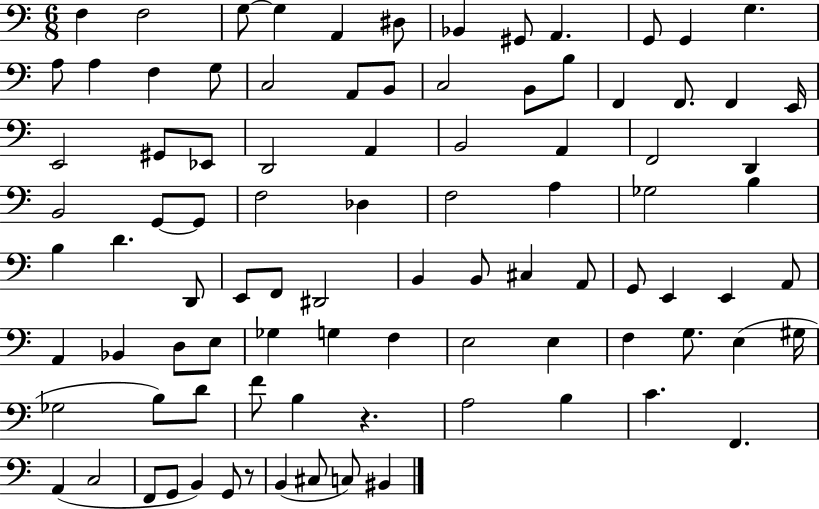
X:1
T:
M:6/8
L:1/8
K:C clef=bass
F,2 F,4 | G,- G,2 A,,2 ^D, | _B,,2 ^G,, A,,3 | G,, G,,2 G,3 |
A, A,2 F,2 G, | C,4 A,, B,, | C,4 B,, B, | F,,2 F,,3/2 F,,2 E,,/2 |
E,,4 ^G,, _E,, | D,,4 A,,2 | B,,4 A,,2 | F,,4 D,,2 |
B,,4 G,,- G,, | F,4 _D,2 | F,4 A,2 | _G,4 B,2 |
B,2 D3 D,, | E,, F,, ^D,,4 | B,,2 B,, ^C,2 A,, | G,, E,,2 E,,2 A,, |
A,,2 _B,,2 D, E, | _G,2 =G,2 F,2 | E,4 E,2 | F,2 G,3/2 (E,2 ^G,/2 |
_G,4 B,) D | F B,2 z3 | A,4 B,2 | C3 F,,3 |
(A,,2 C,4 | F,, G,, B,,2) G,, z | (B,,2 ^C, =C,) ^B,,2 |]